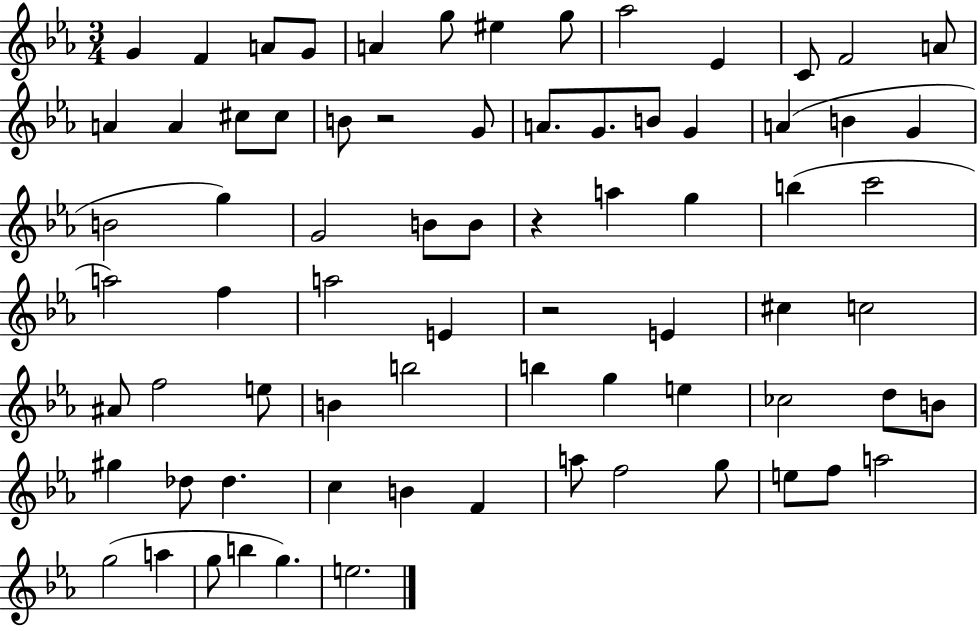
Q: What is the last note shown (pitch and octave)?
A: E5